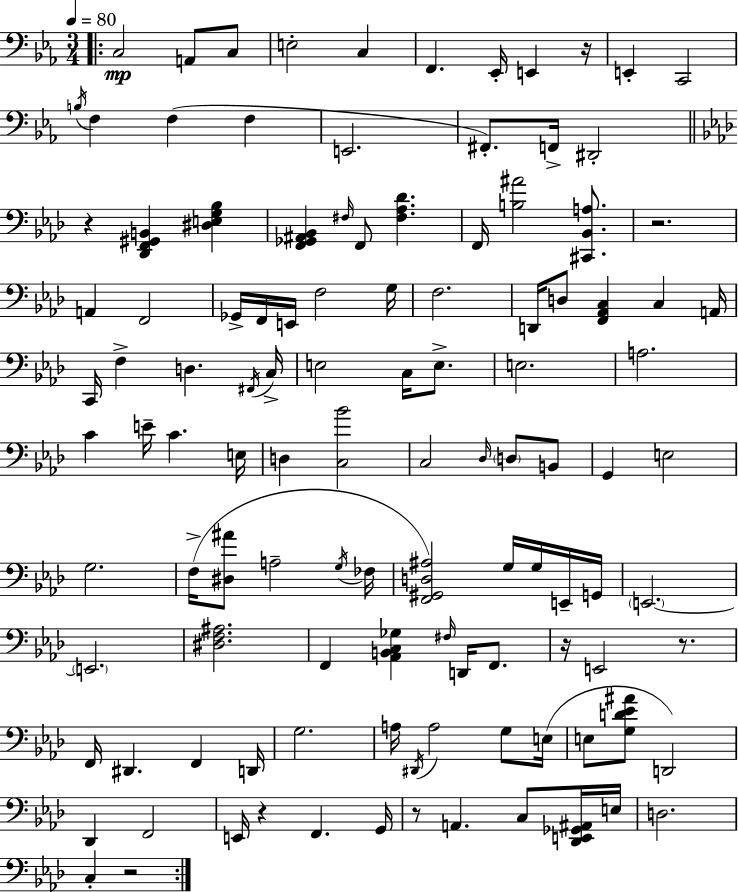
C3/h A2/e C3/e E3/h C3/q F2/q. Eb2/s E2/q R/s E2/q C2/h {B3/s} F3/q F3/q F3/q E2/h. F#2/e. F2/s D#2/h R/q [Db2,F2,G#2,B2]/q [D#3,E3,G3,Bb3]/q [F2,Gb2,A#2,Bb2]/q {F#3/s} F2/e [F#3,Ab3,Db4]/q. F2/s [B3,A#4]/h [C#2,Bb2,A3]/e. R/h. A2/q F2/h Gb2/s F2/s E2/s F3/h G3/s F3/h. D2/s D3/e [F2,Ab2,C3]/q C3/q A2/s C2/s F3/q D3/q. {F#2/s} C3/s E3/h C3/s E3/e. E3/h. A3/h. C4/q E4/s C4/q. E3/s D3/q [C3,Bb4]/h C3/h {Db3/s} D3/e B2/e G2/q E3/h G3/h. F3/s [D#3,A#4]/e A3/h {G3/s} Fb3/s [F2,G#2,D3,A#3]/h G3/s G3/s E2/s G2/s E2/h. E2/h. [D#3,F3,A#3]/h. F2/q [Ab2,B2,C3,Gb3]/q {F#3/s} D2/s F2/e. R/s E2/h R/e. F2/s D#2/q. F2/q D2/s G3/h. A3/s {D#2/s} A3/h G3/e E3/s E3/e [G3,D4,Eb4,A#4]/e D2/h Db2/q F2/h E2/s R/q F2/q. G2/s R/e A2/q. C3/e [Db2,E2,Gb2,A#2]/s E3/s D3/h. C3/q R/h